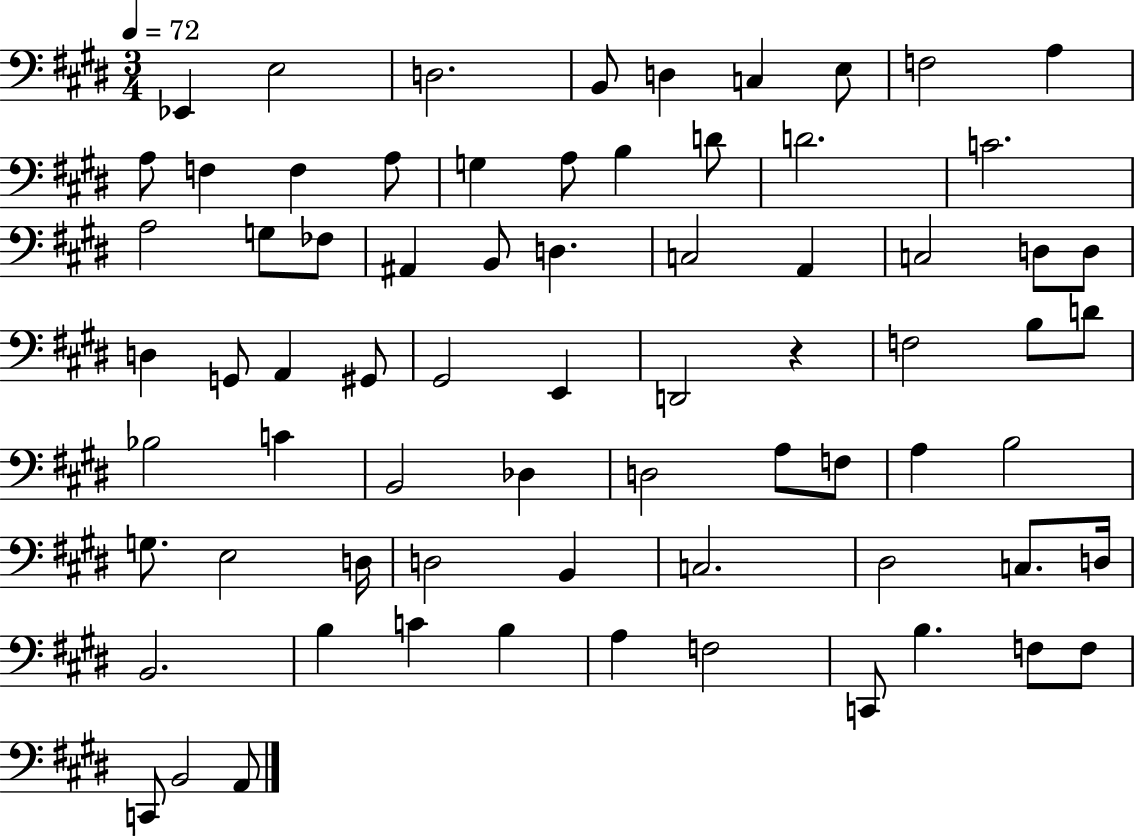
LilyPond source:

{
  \clef bass
  \numericTimeSignature
  \time 3/4
  \key e \major
  \tempo 4 = 72
  ees,4 e2 | d2. | b,8 d4 c4 e8 | f2 a4 | \break a8 f4 f4 a8 | g4 a8 b4 d'8 | d'2. | c'2. | \break a2 g8 fes8 | ais,4 b,8 d4. | c2 a,4 | c2 d8 d8 | \break d4 g,8 a,4 gis,8 | gis,2 e,4 | d,2 r4 | f2 b8 d'8 | \break bes2 c'4 | b,2 des4 | d2 a8 f8 | a4 b2 | \break g8. e2 d16 | d2 b,4 | c2. | dis2 c8. d16 | \break b,2. | b4 c'4 b4 | a4 f2 | c,8 b4. f8 f8 | \break c,8 b,2 a,8 | \bar "|."
}